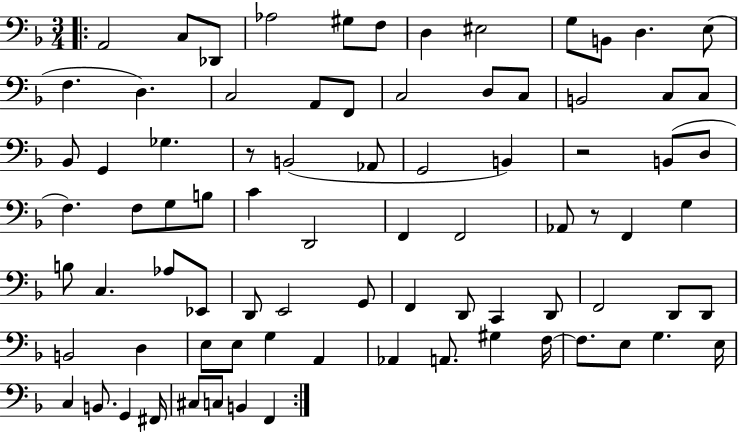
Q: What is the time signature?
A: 3/4